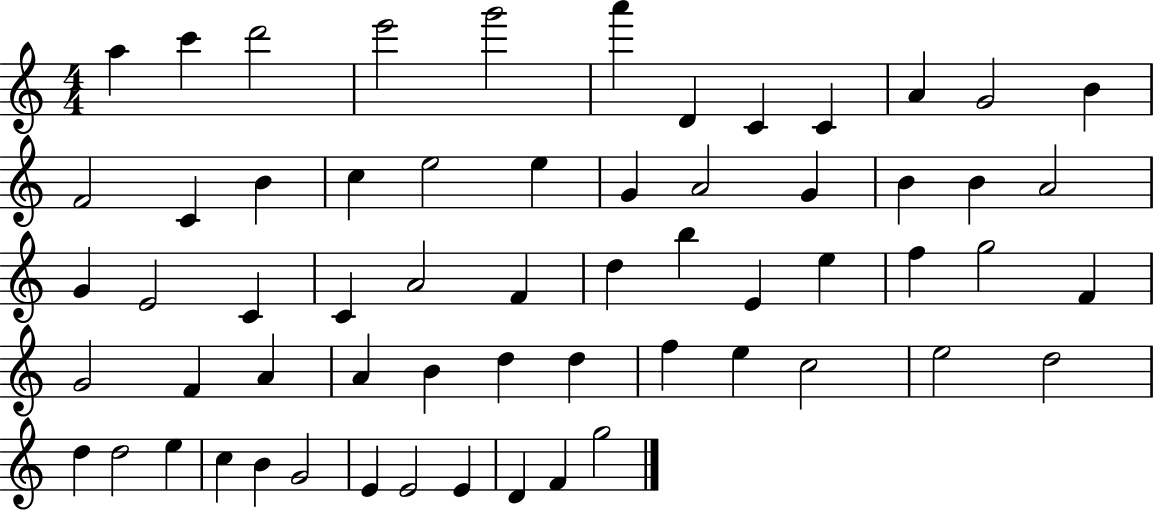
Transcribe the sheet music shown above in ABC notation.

X:1
T:
M:4/4
L:1/8
K:C
a2 c'2 d'4 | e'4 g'4 | a'2 D2 C2 C2 | A2 G4 B2 |
F4 C2 B2 | c2 e4 e2 | G2 A4 G2 | B2 B2 A4 |
G2 E4 C2 | C2 A4 F2 | d2 b2 E2 e2 | f2 g4 F2 |
G4 F2 A2 | A2 B2 d2 d2 | f2 e2 c4 | e4 d4 |
d2 d4 e2 | c2 B2 G4 | E2 E4 E2 | D2 F2 g4 |]